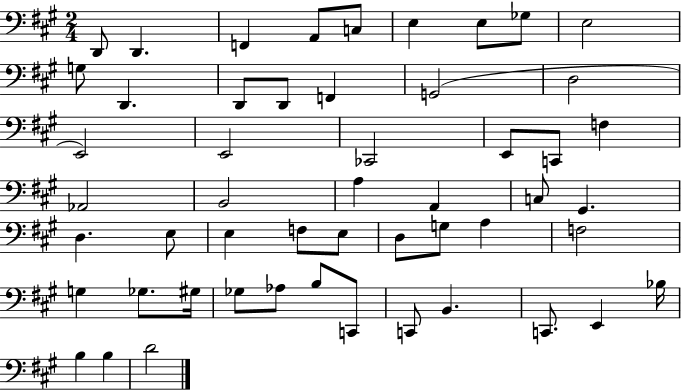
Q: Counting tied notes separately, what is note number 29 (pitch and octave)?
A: D3